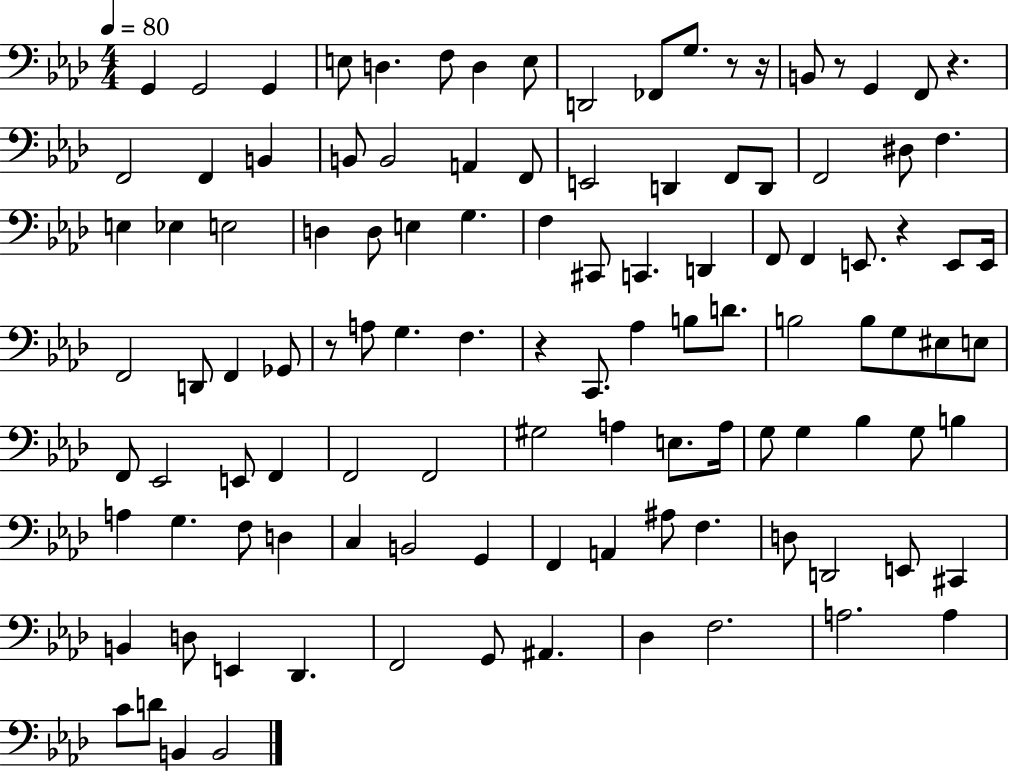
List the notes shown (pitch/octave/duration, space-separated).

G2/q G2/h G2/q E3/e D3/q. F3/e D3/q E3/e D2/h Fb2/e G3/e. R/e R/s B2/e R/e G2/q F2/e R/q. F2/h F2/q B2/q B2/e B2/h A2/q F2/e E2/h D2/q F2/e D2/e F2/h D#3/e F3/q. E3/q Eb3/q E3/h D3/q D3/e E3/q G3/q. F3/q C#2/e C2/q. D2/q F2/e F2/q E2/e. R/q E2/e E2/s F2/h D2/e F2/q Gb2/e R/e A3/e G3/q. F3/q. R/q C2/e. Ab3/q B3/e D4/e. B3/h B3/e G3/e E#3/e E3/e F2/e Eb2/h E2/e F2/q F2/h F2/h G#3/h A3/q E3/e. A3/s G3/e G3/q Bb3/q G3/e B3/q A3/q G3/q. F3/e D3/q C3/q B2/h G2/q F2/q A2/q A#3/e F3/q. D3/e D2/h E2/e C#2/q B2/q D3/e E2/q Db2/q. F2/h G2/e A#2/q. Db3/q F3/h. A3/h. A3/q C4/e D4/e B2/q B2/h